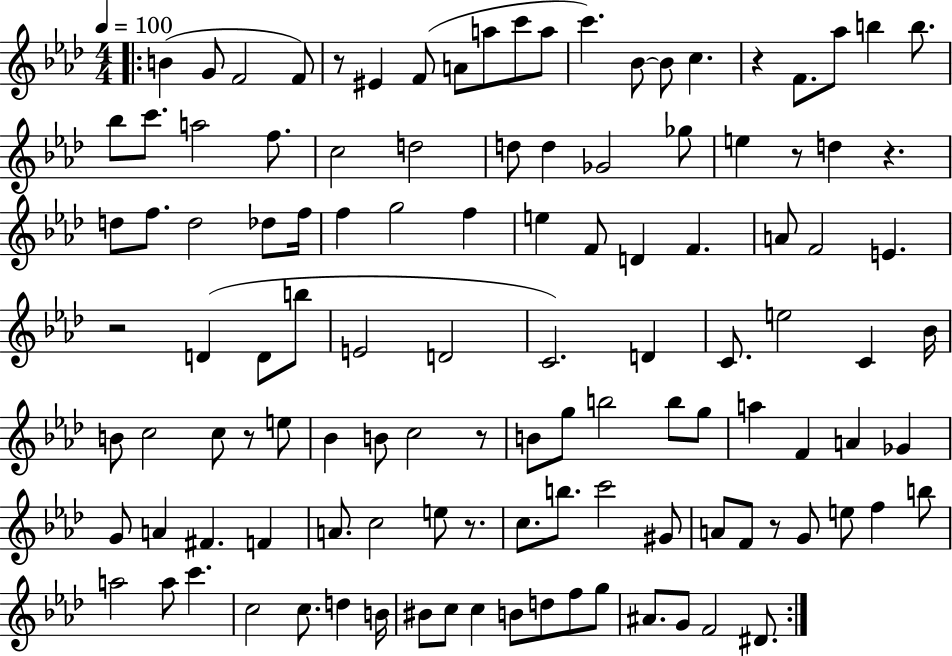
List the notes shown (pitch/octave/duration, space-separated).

B4/q G4/e F4/h F4/e R/e E#4/q F4/e A4/e A5/e C6/e A5/e C6/q. Bb4/e Bb4/e C5/q. R/q F4/e. Ab5/e B5/q B5/e. Bb5/e C6/e. A5/h F5/e. C5/h D5/h D5/e D5/q Gb4/h Gb5/e E5/q R/e D5/q R/q. D5/e F5/e. D5/h Db5/e F5/s F5/q G5/h F5/q E5/q F4/e D4/q F4/q. A4/e F4/h E4/q. R/h D4/q D4/e B5/e E4/h D4/h C4/h. D4/q C4/e. E5/h C4/q Bb4/s B4/e C5/h C5/e R/e E5/e Bb4/q B4/e C5/h R/e B4/e G5/e B5/h B5/e G5/e A5/q F4/q A4/q Gb4/q G4/e A4/q F#4/q. F4/q A4/e. C5/h E5/e R/e. C5/e. B5/e. C6/h G#4/e A4/e F4/e R/e G4/e E5/e F5/q B5/e A5/h A5/e C6/q. C5/h C5/e. D5/q B4/s B#4/e C5/e C5/q B4/e D5/e F5/e G5/e A#4/e. G4/e F4/h D#4/e.